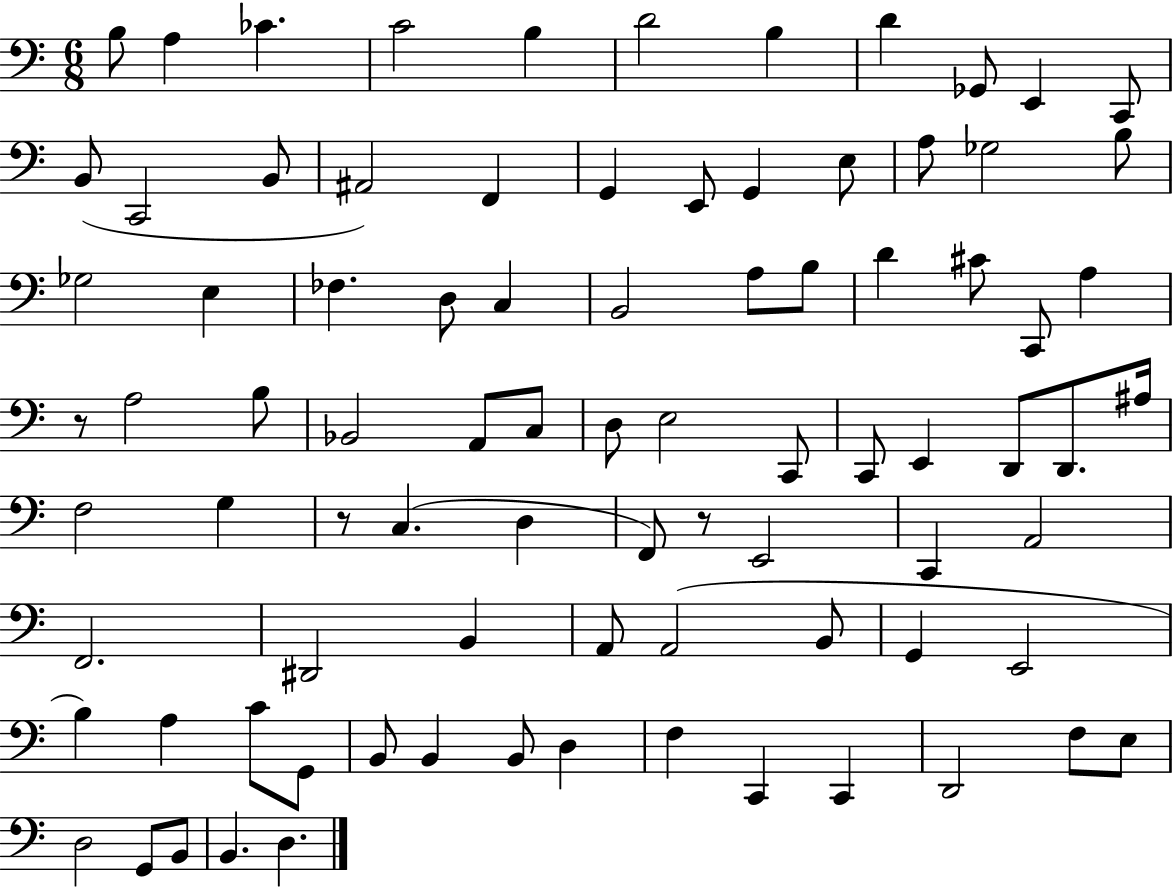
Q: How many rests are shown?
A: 3